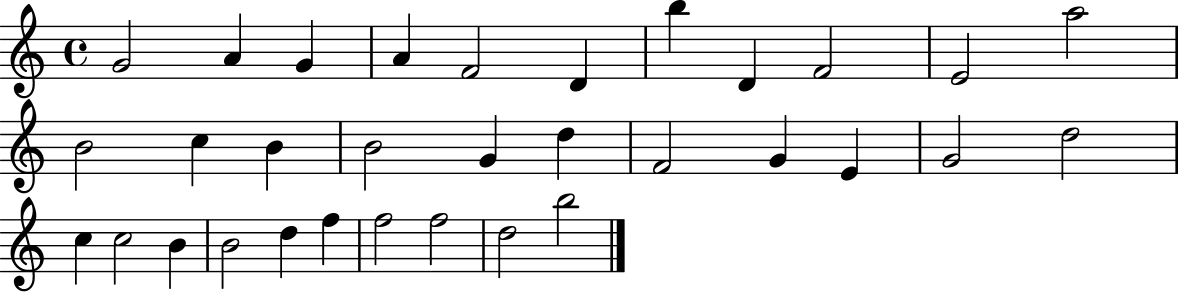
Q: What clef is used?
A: treble